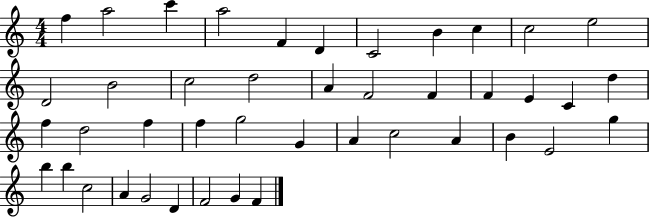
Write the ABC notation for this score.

X:1
T:
M:4/4
L:1/8
K:C
f2 a4 c'2 | a4 F2 D2 | C4 B2 c2 | c4 e4 |
D4 B4 | c4 d4 | A2 F4 F2 | F2 E2 C2 d2 |
f2 d4 f2 | f2 g4 G2 | A2 c4 A2 | B2 E4 g2 |
b2 b2 c4 | A2 G4 D2 | F4 G2 F2 |]